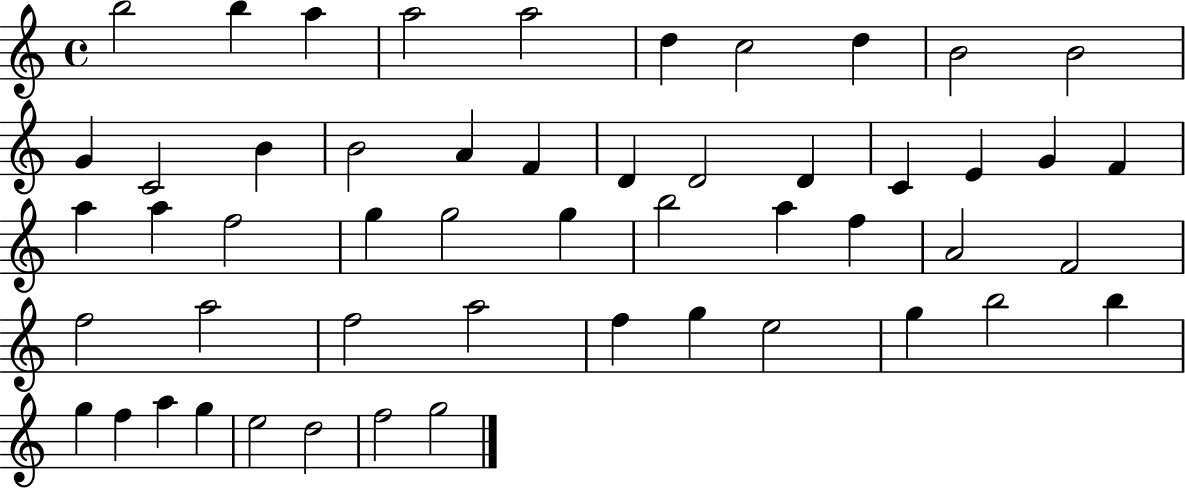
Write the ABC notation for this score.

X:1
T:
M:C
L:1/8
K:C
b4 b2 a2 | a4 a4 | d2 c4 d2 | B4 B4 |
G2 C4 B2 | B4 A2 F2 | D2 D4 D2 | C2 E2 G2 F2 |
a2 a2 f4 | g2 g4 g2 | b4 a2 f2 | A4 F4 |
f4 a4 | f4 a4 | f2 g2 e4 | g2 b4 b2 |
g2 f2 a2 g2 | e4 d4 | f4 g4 |]